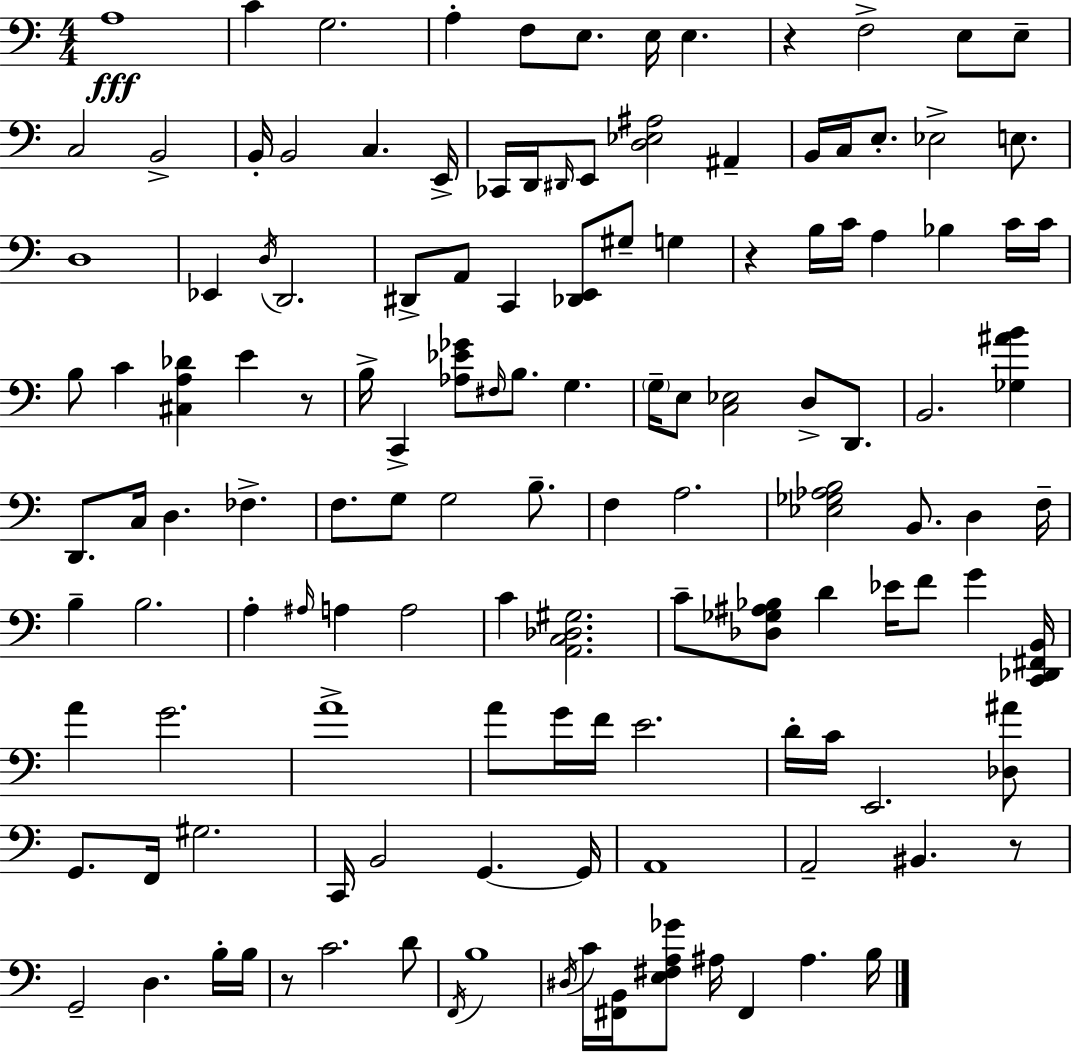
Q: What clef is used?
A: bass